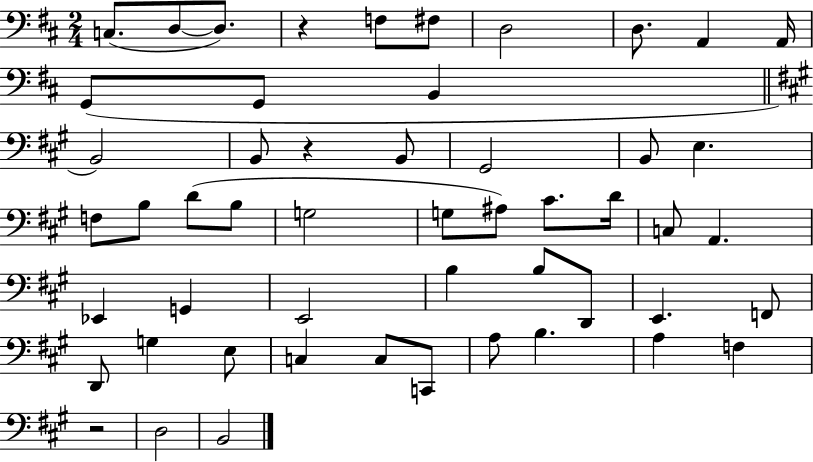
{
  \clef bass
  \numericTimeSignature
  \time 2/4
  \key d \major
  c8.( d8~ d8.) | r4 f8 fis8 | d2 | d8. a,4 a,16 | \break g,8( g,8 b,4 | \bar "||" \break \key a \major b,2) | b,8 r4 b,8 | gis,2 | b,8 e4. | \break f8 b8 d'8( b8 | g2 | g8 ais8) cis'8. d'16 | c8 a,4. | \break ees,4 g,4 | e,2 | b4 b8 d,8 | e,4. f,8 | \break d,8 g4 e8 | c4 c8 c,8 | a8 b4. | a4 f4 | \break r2 | d2 | b,2 | \bar "|."
}